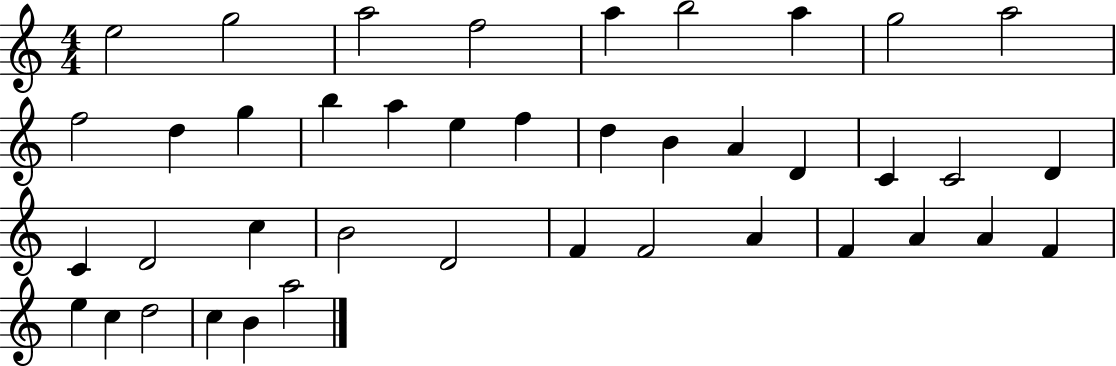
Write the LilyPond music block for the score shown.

{
  \clef treble
  \numericTimeSignature
  \time 4/4
  \key c \major
  e''2 g''2 | a''2 f''2 | a''4 b''2 a''4 | g''2 a''2 | \break f''2 d''4 g''4 | b''4 a''4 e''4 f''4 | d''4 b'4 a'4 d'4 | c'4 c'2 d'4 | \break c'4 d'2 c''4 | b'2 d'2 | f'4 f'2 a'4 | f'4 a'4 a'4 f'4 | \break e''4 c''4 d''2 | c''4 b'4 a''2 | \bar "|."
}